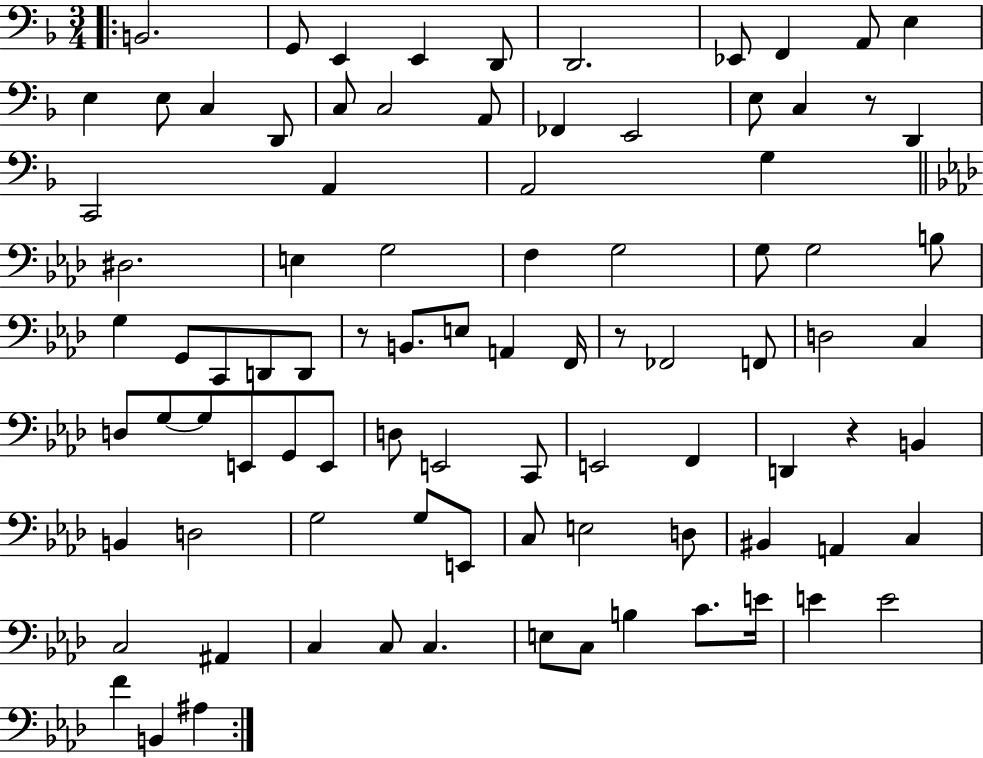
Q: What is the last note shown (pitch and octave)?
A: A#3